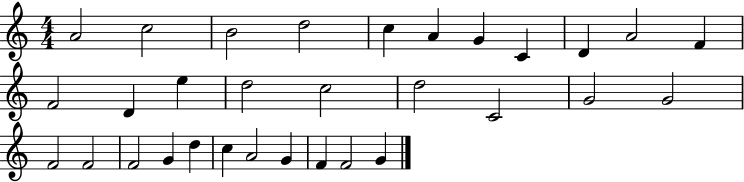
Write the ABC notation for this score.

X:1
T:
M:4/4
L:1/8
K:C
A4 c4 | B4 d4 | c2 A2 G2 C2 | D2 A4 F2 |
F4 D2 e2 | d4 c4 | d4 C4 | G4 G4 |
F4 F4 | F4 G2 d2 | c2 A4 G2 | F2 F4 G2 |]